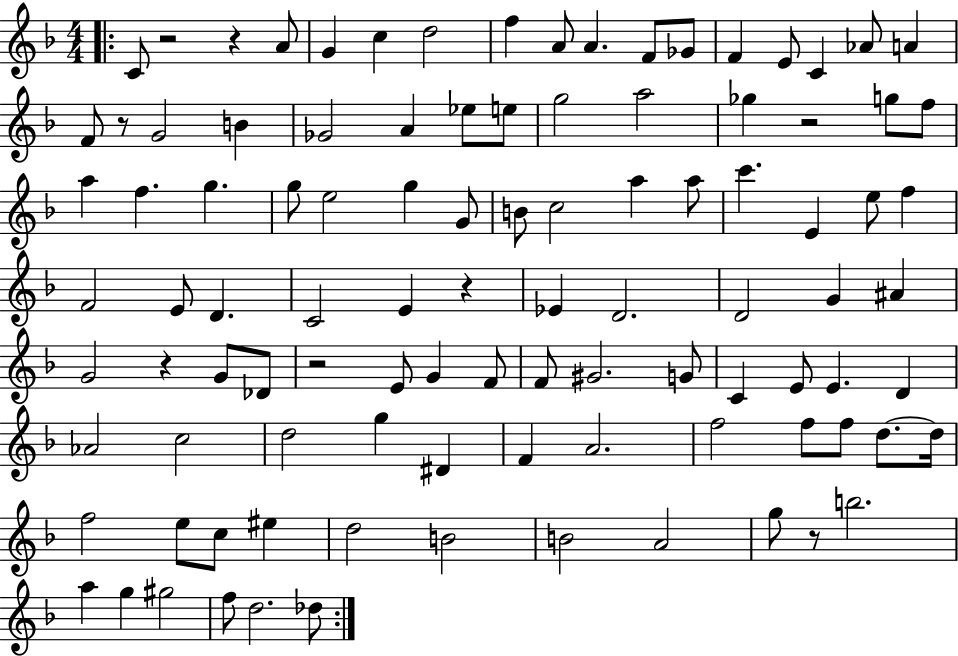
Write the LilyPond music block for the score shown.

{
  \clef treble
  \numericTimeSignature
  \time 4/4
  \key f \major
  \repeat volta 2 { \bar ".|:" c'8 r2 r4 a'8 | g'4 c''4 d''2 | f''4 a'8 a'4. f'8 ges'8 | f'4 e'8 c'4 aes'8 a'4 | \break f'8 r8 g'2 b'4 | ges'2 a'4 ees''8 e''8 | g''2 a''2 | ges''4 r2 g''8 f''8 | \break a''4 f''4. g''4. | g''8 e''2 g''4 g'8 | b'8 c''2 a''4 a''8 | c'''4. e'4 e''8 f''4 | \break f'2 e'8 d'4. | c'2 e'4 r4 | ees'4 d'2. | d'2 g'4 ais'4 | \break g'2 r4 g'8 des'8 | r2 e'8 g'4 f'8 | f'8 gis'2. g'8 | c'4 e'8 e'4. d'4 | \break aes'2 c''2 | d''2 g''4 dis'4 | f'4 a'2. | f''2 f''8 f''8 d''8.~ d''16 | \break f''2 e''8 c''8 eis''4 | d''2 b'2 | b'2 a'2 | g''8 r8 b''2. | \break a''4 g''4 gis''2 | f''8 d''2. des''8 | }
}